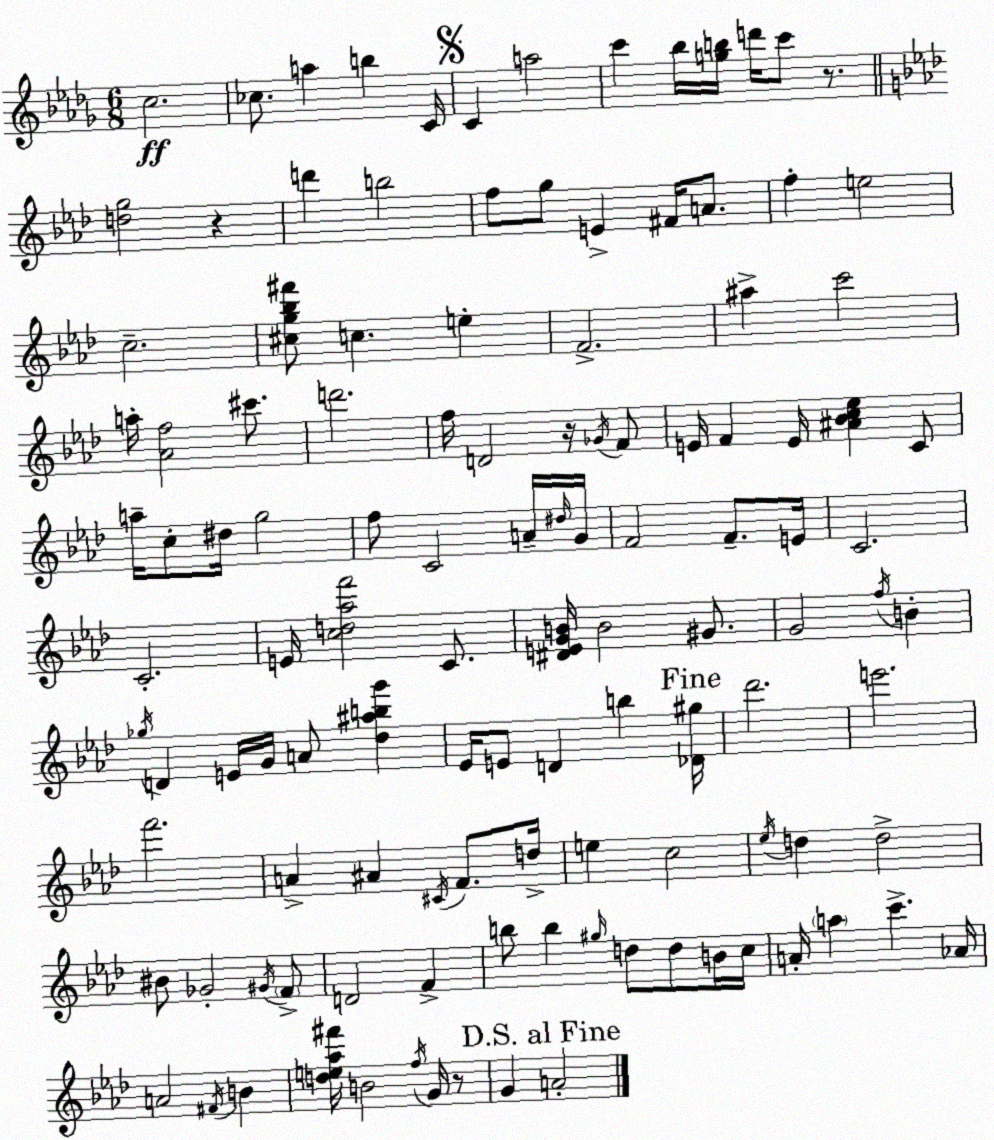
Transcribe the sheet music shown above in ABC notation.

X:1
T:
M:6/8
L:1/8
K:Bbm
!ff!c6 | _c3/2 =a2 =b2 =C/2 !segno!| C2 =a4 | c'2 b/2 [=g=b]/2 =d'/2 c' z3/2 ||
K:Fm
[=dg]4 z2 | =d'2 =b4 | f g !accent!=E2 ^F/2 =A3/2 | .f2 =e4 |
!tenuto!c6 | [^cgb^f'] =c3 .=e2 | !accent!F6 | !accent!^a2 c'4 |
.=a/2 [_Af]4 ^c'3/2 | =d'6 | f/2 =D4 z/2 {/_G/2} F | =E/2 F2 =E/2 [^ABc_e]2 C |
!tenuto!=a/2 .c ^d/2 g4 | f C4 !tenuto!=A/2 {^d/2} G/2 | F4 !tenuto!F3/2 =E/2 | C6 |
.C6 | =E/2 [c=daf']4 C3/2 | [^D=EG=B]/2 =B4 ^G3/2 | G4 {/f/2} .=B2 |
{/_g/2} =D2 =E/2 =G/2 =A [_d^a=b=g']2 | E/2 =E =D2 =b2 [_D^g]/2 "^Fine"| d'6 | =e'6 |
f'6 | !accent!=A2 ^A2 {/^C/2} F3/2 !accent!=d/2 | =e2 c4 | {/e/2} =d2 !accent!=d4 |
^B ._G4 {/^G/2} !accent!F | =D4 !accent!F2 | =b =b2 {^g/2} =d =d =B/2 c/2 | .=A/2 =a2 !accent!c'3 _A/2 |
=A4 {/^F/2} =B2 | [=d=ea^f']/2 =B4 {/=f/2} G/2 z | G2 .=A4 "^D.S. al Fine"|]